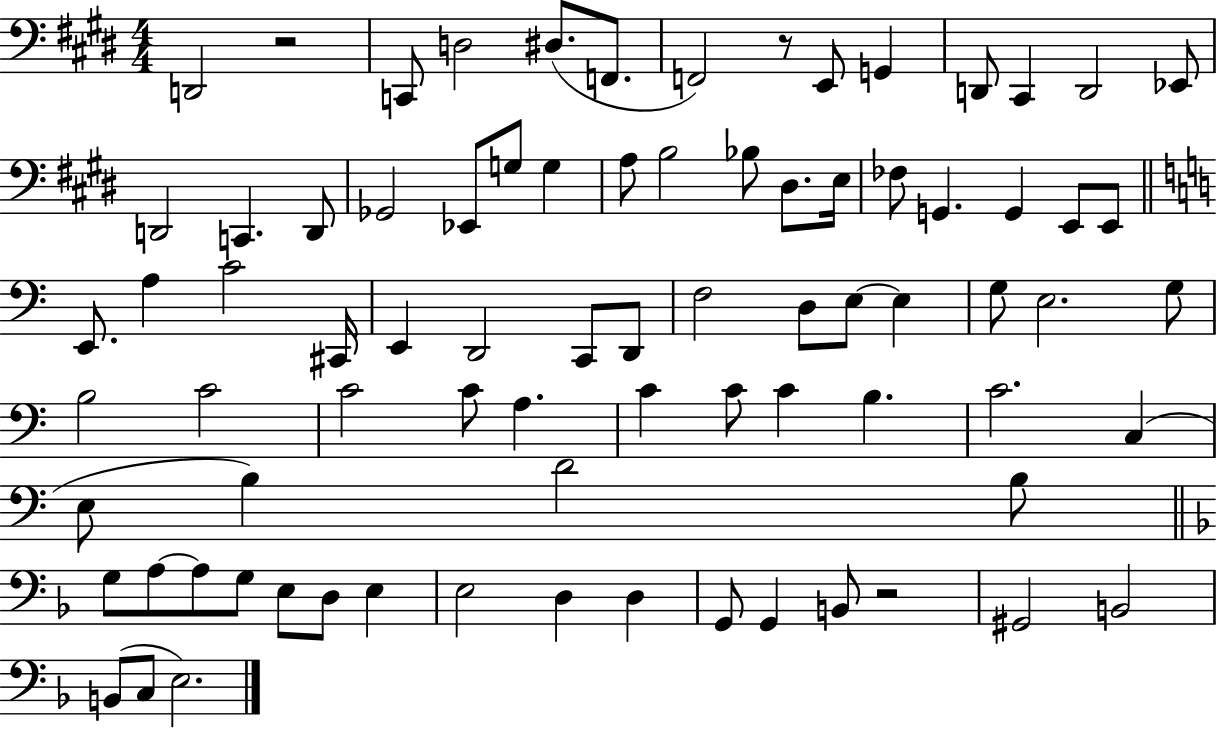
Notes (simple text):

D2/h R/h C2/e D3/h D#3/e. F2/e. F2/h R/e E2/e G2/q D2/e C#2/q D2/h Eb2/e D2/h C2/q. D2/e Gb2/h Eb2/e G3/e G3/q A3/e B3/h Bb3/e D#3/e. E3/s Fb3/e G2/q. G2/q E2/e E2/e E2/e. A3/q C4/h C#2/s E2/q D2/h C2/e D2/e F3/h D3/e E3/e E3/q G3/e E3/h. G3/e B3/h C4/h C4/h C4/e A3/q. C4/q C4/e C4/q B3/q. C4/h. C3/q E3/e B3/q D4/h B3/e G3/e A3/e A3/e G3/e E3/e D3/e E3/q E3/h D3/q D3/q G2/e G2/q B2/e R/h G#2/h B2/h B2/e C3/e E3/h.